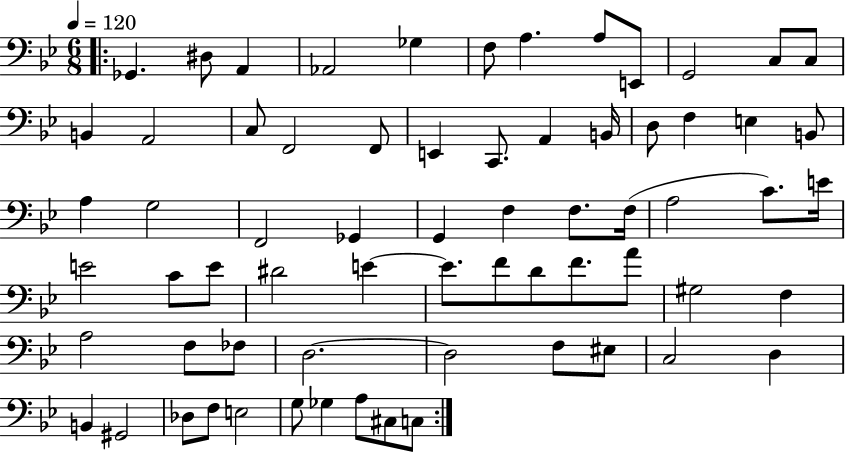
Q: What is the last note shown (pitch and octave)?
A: C3